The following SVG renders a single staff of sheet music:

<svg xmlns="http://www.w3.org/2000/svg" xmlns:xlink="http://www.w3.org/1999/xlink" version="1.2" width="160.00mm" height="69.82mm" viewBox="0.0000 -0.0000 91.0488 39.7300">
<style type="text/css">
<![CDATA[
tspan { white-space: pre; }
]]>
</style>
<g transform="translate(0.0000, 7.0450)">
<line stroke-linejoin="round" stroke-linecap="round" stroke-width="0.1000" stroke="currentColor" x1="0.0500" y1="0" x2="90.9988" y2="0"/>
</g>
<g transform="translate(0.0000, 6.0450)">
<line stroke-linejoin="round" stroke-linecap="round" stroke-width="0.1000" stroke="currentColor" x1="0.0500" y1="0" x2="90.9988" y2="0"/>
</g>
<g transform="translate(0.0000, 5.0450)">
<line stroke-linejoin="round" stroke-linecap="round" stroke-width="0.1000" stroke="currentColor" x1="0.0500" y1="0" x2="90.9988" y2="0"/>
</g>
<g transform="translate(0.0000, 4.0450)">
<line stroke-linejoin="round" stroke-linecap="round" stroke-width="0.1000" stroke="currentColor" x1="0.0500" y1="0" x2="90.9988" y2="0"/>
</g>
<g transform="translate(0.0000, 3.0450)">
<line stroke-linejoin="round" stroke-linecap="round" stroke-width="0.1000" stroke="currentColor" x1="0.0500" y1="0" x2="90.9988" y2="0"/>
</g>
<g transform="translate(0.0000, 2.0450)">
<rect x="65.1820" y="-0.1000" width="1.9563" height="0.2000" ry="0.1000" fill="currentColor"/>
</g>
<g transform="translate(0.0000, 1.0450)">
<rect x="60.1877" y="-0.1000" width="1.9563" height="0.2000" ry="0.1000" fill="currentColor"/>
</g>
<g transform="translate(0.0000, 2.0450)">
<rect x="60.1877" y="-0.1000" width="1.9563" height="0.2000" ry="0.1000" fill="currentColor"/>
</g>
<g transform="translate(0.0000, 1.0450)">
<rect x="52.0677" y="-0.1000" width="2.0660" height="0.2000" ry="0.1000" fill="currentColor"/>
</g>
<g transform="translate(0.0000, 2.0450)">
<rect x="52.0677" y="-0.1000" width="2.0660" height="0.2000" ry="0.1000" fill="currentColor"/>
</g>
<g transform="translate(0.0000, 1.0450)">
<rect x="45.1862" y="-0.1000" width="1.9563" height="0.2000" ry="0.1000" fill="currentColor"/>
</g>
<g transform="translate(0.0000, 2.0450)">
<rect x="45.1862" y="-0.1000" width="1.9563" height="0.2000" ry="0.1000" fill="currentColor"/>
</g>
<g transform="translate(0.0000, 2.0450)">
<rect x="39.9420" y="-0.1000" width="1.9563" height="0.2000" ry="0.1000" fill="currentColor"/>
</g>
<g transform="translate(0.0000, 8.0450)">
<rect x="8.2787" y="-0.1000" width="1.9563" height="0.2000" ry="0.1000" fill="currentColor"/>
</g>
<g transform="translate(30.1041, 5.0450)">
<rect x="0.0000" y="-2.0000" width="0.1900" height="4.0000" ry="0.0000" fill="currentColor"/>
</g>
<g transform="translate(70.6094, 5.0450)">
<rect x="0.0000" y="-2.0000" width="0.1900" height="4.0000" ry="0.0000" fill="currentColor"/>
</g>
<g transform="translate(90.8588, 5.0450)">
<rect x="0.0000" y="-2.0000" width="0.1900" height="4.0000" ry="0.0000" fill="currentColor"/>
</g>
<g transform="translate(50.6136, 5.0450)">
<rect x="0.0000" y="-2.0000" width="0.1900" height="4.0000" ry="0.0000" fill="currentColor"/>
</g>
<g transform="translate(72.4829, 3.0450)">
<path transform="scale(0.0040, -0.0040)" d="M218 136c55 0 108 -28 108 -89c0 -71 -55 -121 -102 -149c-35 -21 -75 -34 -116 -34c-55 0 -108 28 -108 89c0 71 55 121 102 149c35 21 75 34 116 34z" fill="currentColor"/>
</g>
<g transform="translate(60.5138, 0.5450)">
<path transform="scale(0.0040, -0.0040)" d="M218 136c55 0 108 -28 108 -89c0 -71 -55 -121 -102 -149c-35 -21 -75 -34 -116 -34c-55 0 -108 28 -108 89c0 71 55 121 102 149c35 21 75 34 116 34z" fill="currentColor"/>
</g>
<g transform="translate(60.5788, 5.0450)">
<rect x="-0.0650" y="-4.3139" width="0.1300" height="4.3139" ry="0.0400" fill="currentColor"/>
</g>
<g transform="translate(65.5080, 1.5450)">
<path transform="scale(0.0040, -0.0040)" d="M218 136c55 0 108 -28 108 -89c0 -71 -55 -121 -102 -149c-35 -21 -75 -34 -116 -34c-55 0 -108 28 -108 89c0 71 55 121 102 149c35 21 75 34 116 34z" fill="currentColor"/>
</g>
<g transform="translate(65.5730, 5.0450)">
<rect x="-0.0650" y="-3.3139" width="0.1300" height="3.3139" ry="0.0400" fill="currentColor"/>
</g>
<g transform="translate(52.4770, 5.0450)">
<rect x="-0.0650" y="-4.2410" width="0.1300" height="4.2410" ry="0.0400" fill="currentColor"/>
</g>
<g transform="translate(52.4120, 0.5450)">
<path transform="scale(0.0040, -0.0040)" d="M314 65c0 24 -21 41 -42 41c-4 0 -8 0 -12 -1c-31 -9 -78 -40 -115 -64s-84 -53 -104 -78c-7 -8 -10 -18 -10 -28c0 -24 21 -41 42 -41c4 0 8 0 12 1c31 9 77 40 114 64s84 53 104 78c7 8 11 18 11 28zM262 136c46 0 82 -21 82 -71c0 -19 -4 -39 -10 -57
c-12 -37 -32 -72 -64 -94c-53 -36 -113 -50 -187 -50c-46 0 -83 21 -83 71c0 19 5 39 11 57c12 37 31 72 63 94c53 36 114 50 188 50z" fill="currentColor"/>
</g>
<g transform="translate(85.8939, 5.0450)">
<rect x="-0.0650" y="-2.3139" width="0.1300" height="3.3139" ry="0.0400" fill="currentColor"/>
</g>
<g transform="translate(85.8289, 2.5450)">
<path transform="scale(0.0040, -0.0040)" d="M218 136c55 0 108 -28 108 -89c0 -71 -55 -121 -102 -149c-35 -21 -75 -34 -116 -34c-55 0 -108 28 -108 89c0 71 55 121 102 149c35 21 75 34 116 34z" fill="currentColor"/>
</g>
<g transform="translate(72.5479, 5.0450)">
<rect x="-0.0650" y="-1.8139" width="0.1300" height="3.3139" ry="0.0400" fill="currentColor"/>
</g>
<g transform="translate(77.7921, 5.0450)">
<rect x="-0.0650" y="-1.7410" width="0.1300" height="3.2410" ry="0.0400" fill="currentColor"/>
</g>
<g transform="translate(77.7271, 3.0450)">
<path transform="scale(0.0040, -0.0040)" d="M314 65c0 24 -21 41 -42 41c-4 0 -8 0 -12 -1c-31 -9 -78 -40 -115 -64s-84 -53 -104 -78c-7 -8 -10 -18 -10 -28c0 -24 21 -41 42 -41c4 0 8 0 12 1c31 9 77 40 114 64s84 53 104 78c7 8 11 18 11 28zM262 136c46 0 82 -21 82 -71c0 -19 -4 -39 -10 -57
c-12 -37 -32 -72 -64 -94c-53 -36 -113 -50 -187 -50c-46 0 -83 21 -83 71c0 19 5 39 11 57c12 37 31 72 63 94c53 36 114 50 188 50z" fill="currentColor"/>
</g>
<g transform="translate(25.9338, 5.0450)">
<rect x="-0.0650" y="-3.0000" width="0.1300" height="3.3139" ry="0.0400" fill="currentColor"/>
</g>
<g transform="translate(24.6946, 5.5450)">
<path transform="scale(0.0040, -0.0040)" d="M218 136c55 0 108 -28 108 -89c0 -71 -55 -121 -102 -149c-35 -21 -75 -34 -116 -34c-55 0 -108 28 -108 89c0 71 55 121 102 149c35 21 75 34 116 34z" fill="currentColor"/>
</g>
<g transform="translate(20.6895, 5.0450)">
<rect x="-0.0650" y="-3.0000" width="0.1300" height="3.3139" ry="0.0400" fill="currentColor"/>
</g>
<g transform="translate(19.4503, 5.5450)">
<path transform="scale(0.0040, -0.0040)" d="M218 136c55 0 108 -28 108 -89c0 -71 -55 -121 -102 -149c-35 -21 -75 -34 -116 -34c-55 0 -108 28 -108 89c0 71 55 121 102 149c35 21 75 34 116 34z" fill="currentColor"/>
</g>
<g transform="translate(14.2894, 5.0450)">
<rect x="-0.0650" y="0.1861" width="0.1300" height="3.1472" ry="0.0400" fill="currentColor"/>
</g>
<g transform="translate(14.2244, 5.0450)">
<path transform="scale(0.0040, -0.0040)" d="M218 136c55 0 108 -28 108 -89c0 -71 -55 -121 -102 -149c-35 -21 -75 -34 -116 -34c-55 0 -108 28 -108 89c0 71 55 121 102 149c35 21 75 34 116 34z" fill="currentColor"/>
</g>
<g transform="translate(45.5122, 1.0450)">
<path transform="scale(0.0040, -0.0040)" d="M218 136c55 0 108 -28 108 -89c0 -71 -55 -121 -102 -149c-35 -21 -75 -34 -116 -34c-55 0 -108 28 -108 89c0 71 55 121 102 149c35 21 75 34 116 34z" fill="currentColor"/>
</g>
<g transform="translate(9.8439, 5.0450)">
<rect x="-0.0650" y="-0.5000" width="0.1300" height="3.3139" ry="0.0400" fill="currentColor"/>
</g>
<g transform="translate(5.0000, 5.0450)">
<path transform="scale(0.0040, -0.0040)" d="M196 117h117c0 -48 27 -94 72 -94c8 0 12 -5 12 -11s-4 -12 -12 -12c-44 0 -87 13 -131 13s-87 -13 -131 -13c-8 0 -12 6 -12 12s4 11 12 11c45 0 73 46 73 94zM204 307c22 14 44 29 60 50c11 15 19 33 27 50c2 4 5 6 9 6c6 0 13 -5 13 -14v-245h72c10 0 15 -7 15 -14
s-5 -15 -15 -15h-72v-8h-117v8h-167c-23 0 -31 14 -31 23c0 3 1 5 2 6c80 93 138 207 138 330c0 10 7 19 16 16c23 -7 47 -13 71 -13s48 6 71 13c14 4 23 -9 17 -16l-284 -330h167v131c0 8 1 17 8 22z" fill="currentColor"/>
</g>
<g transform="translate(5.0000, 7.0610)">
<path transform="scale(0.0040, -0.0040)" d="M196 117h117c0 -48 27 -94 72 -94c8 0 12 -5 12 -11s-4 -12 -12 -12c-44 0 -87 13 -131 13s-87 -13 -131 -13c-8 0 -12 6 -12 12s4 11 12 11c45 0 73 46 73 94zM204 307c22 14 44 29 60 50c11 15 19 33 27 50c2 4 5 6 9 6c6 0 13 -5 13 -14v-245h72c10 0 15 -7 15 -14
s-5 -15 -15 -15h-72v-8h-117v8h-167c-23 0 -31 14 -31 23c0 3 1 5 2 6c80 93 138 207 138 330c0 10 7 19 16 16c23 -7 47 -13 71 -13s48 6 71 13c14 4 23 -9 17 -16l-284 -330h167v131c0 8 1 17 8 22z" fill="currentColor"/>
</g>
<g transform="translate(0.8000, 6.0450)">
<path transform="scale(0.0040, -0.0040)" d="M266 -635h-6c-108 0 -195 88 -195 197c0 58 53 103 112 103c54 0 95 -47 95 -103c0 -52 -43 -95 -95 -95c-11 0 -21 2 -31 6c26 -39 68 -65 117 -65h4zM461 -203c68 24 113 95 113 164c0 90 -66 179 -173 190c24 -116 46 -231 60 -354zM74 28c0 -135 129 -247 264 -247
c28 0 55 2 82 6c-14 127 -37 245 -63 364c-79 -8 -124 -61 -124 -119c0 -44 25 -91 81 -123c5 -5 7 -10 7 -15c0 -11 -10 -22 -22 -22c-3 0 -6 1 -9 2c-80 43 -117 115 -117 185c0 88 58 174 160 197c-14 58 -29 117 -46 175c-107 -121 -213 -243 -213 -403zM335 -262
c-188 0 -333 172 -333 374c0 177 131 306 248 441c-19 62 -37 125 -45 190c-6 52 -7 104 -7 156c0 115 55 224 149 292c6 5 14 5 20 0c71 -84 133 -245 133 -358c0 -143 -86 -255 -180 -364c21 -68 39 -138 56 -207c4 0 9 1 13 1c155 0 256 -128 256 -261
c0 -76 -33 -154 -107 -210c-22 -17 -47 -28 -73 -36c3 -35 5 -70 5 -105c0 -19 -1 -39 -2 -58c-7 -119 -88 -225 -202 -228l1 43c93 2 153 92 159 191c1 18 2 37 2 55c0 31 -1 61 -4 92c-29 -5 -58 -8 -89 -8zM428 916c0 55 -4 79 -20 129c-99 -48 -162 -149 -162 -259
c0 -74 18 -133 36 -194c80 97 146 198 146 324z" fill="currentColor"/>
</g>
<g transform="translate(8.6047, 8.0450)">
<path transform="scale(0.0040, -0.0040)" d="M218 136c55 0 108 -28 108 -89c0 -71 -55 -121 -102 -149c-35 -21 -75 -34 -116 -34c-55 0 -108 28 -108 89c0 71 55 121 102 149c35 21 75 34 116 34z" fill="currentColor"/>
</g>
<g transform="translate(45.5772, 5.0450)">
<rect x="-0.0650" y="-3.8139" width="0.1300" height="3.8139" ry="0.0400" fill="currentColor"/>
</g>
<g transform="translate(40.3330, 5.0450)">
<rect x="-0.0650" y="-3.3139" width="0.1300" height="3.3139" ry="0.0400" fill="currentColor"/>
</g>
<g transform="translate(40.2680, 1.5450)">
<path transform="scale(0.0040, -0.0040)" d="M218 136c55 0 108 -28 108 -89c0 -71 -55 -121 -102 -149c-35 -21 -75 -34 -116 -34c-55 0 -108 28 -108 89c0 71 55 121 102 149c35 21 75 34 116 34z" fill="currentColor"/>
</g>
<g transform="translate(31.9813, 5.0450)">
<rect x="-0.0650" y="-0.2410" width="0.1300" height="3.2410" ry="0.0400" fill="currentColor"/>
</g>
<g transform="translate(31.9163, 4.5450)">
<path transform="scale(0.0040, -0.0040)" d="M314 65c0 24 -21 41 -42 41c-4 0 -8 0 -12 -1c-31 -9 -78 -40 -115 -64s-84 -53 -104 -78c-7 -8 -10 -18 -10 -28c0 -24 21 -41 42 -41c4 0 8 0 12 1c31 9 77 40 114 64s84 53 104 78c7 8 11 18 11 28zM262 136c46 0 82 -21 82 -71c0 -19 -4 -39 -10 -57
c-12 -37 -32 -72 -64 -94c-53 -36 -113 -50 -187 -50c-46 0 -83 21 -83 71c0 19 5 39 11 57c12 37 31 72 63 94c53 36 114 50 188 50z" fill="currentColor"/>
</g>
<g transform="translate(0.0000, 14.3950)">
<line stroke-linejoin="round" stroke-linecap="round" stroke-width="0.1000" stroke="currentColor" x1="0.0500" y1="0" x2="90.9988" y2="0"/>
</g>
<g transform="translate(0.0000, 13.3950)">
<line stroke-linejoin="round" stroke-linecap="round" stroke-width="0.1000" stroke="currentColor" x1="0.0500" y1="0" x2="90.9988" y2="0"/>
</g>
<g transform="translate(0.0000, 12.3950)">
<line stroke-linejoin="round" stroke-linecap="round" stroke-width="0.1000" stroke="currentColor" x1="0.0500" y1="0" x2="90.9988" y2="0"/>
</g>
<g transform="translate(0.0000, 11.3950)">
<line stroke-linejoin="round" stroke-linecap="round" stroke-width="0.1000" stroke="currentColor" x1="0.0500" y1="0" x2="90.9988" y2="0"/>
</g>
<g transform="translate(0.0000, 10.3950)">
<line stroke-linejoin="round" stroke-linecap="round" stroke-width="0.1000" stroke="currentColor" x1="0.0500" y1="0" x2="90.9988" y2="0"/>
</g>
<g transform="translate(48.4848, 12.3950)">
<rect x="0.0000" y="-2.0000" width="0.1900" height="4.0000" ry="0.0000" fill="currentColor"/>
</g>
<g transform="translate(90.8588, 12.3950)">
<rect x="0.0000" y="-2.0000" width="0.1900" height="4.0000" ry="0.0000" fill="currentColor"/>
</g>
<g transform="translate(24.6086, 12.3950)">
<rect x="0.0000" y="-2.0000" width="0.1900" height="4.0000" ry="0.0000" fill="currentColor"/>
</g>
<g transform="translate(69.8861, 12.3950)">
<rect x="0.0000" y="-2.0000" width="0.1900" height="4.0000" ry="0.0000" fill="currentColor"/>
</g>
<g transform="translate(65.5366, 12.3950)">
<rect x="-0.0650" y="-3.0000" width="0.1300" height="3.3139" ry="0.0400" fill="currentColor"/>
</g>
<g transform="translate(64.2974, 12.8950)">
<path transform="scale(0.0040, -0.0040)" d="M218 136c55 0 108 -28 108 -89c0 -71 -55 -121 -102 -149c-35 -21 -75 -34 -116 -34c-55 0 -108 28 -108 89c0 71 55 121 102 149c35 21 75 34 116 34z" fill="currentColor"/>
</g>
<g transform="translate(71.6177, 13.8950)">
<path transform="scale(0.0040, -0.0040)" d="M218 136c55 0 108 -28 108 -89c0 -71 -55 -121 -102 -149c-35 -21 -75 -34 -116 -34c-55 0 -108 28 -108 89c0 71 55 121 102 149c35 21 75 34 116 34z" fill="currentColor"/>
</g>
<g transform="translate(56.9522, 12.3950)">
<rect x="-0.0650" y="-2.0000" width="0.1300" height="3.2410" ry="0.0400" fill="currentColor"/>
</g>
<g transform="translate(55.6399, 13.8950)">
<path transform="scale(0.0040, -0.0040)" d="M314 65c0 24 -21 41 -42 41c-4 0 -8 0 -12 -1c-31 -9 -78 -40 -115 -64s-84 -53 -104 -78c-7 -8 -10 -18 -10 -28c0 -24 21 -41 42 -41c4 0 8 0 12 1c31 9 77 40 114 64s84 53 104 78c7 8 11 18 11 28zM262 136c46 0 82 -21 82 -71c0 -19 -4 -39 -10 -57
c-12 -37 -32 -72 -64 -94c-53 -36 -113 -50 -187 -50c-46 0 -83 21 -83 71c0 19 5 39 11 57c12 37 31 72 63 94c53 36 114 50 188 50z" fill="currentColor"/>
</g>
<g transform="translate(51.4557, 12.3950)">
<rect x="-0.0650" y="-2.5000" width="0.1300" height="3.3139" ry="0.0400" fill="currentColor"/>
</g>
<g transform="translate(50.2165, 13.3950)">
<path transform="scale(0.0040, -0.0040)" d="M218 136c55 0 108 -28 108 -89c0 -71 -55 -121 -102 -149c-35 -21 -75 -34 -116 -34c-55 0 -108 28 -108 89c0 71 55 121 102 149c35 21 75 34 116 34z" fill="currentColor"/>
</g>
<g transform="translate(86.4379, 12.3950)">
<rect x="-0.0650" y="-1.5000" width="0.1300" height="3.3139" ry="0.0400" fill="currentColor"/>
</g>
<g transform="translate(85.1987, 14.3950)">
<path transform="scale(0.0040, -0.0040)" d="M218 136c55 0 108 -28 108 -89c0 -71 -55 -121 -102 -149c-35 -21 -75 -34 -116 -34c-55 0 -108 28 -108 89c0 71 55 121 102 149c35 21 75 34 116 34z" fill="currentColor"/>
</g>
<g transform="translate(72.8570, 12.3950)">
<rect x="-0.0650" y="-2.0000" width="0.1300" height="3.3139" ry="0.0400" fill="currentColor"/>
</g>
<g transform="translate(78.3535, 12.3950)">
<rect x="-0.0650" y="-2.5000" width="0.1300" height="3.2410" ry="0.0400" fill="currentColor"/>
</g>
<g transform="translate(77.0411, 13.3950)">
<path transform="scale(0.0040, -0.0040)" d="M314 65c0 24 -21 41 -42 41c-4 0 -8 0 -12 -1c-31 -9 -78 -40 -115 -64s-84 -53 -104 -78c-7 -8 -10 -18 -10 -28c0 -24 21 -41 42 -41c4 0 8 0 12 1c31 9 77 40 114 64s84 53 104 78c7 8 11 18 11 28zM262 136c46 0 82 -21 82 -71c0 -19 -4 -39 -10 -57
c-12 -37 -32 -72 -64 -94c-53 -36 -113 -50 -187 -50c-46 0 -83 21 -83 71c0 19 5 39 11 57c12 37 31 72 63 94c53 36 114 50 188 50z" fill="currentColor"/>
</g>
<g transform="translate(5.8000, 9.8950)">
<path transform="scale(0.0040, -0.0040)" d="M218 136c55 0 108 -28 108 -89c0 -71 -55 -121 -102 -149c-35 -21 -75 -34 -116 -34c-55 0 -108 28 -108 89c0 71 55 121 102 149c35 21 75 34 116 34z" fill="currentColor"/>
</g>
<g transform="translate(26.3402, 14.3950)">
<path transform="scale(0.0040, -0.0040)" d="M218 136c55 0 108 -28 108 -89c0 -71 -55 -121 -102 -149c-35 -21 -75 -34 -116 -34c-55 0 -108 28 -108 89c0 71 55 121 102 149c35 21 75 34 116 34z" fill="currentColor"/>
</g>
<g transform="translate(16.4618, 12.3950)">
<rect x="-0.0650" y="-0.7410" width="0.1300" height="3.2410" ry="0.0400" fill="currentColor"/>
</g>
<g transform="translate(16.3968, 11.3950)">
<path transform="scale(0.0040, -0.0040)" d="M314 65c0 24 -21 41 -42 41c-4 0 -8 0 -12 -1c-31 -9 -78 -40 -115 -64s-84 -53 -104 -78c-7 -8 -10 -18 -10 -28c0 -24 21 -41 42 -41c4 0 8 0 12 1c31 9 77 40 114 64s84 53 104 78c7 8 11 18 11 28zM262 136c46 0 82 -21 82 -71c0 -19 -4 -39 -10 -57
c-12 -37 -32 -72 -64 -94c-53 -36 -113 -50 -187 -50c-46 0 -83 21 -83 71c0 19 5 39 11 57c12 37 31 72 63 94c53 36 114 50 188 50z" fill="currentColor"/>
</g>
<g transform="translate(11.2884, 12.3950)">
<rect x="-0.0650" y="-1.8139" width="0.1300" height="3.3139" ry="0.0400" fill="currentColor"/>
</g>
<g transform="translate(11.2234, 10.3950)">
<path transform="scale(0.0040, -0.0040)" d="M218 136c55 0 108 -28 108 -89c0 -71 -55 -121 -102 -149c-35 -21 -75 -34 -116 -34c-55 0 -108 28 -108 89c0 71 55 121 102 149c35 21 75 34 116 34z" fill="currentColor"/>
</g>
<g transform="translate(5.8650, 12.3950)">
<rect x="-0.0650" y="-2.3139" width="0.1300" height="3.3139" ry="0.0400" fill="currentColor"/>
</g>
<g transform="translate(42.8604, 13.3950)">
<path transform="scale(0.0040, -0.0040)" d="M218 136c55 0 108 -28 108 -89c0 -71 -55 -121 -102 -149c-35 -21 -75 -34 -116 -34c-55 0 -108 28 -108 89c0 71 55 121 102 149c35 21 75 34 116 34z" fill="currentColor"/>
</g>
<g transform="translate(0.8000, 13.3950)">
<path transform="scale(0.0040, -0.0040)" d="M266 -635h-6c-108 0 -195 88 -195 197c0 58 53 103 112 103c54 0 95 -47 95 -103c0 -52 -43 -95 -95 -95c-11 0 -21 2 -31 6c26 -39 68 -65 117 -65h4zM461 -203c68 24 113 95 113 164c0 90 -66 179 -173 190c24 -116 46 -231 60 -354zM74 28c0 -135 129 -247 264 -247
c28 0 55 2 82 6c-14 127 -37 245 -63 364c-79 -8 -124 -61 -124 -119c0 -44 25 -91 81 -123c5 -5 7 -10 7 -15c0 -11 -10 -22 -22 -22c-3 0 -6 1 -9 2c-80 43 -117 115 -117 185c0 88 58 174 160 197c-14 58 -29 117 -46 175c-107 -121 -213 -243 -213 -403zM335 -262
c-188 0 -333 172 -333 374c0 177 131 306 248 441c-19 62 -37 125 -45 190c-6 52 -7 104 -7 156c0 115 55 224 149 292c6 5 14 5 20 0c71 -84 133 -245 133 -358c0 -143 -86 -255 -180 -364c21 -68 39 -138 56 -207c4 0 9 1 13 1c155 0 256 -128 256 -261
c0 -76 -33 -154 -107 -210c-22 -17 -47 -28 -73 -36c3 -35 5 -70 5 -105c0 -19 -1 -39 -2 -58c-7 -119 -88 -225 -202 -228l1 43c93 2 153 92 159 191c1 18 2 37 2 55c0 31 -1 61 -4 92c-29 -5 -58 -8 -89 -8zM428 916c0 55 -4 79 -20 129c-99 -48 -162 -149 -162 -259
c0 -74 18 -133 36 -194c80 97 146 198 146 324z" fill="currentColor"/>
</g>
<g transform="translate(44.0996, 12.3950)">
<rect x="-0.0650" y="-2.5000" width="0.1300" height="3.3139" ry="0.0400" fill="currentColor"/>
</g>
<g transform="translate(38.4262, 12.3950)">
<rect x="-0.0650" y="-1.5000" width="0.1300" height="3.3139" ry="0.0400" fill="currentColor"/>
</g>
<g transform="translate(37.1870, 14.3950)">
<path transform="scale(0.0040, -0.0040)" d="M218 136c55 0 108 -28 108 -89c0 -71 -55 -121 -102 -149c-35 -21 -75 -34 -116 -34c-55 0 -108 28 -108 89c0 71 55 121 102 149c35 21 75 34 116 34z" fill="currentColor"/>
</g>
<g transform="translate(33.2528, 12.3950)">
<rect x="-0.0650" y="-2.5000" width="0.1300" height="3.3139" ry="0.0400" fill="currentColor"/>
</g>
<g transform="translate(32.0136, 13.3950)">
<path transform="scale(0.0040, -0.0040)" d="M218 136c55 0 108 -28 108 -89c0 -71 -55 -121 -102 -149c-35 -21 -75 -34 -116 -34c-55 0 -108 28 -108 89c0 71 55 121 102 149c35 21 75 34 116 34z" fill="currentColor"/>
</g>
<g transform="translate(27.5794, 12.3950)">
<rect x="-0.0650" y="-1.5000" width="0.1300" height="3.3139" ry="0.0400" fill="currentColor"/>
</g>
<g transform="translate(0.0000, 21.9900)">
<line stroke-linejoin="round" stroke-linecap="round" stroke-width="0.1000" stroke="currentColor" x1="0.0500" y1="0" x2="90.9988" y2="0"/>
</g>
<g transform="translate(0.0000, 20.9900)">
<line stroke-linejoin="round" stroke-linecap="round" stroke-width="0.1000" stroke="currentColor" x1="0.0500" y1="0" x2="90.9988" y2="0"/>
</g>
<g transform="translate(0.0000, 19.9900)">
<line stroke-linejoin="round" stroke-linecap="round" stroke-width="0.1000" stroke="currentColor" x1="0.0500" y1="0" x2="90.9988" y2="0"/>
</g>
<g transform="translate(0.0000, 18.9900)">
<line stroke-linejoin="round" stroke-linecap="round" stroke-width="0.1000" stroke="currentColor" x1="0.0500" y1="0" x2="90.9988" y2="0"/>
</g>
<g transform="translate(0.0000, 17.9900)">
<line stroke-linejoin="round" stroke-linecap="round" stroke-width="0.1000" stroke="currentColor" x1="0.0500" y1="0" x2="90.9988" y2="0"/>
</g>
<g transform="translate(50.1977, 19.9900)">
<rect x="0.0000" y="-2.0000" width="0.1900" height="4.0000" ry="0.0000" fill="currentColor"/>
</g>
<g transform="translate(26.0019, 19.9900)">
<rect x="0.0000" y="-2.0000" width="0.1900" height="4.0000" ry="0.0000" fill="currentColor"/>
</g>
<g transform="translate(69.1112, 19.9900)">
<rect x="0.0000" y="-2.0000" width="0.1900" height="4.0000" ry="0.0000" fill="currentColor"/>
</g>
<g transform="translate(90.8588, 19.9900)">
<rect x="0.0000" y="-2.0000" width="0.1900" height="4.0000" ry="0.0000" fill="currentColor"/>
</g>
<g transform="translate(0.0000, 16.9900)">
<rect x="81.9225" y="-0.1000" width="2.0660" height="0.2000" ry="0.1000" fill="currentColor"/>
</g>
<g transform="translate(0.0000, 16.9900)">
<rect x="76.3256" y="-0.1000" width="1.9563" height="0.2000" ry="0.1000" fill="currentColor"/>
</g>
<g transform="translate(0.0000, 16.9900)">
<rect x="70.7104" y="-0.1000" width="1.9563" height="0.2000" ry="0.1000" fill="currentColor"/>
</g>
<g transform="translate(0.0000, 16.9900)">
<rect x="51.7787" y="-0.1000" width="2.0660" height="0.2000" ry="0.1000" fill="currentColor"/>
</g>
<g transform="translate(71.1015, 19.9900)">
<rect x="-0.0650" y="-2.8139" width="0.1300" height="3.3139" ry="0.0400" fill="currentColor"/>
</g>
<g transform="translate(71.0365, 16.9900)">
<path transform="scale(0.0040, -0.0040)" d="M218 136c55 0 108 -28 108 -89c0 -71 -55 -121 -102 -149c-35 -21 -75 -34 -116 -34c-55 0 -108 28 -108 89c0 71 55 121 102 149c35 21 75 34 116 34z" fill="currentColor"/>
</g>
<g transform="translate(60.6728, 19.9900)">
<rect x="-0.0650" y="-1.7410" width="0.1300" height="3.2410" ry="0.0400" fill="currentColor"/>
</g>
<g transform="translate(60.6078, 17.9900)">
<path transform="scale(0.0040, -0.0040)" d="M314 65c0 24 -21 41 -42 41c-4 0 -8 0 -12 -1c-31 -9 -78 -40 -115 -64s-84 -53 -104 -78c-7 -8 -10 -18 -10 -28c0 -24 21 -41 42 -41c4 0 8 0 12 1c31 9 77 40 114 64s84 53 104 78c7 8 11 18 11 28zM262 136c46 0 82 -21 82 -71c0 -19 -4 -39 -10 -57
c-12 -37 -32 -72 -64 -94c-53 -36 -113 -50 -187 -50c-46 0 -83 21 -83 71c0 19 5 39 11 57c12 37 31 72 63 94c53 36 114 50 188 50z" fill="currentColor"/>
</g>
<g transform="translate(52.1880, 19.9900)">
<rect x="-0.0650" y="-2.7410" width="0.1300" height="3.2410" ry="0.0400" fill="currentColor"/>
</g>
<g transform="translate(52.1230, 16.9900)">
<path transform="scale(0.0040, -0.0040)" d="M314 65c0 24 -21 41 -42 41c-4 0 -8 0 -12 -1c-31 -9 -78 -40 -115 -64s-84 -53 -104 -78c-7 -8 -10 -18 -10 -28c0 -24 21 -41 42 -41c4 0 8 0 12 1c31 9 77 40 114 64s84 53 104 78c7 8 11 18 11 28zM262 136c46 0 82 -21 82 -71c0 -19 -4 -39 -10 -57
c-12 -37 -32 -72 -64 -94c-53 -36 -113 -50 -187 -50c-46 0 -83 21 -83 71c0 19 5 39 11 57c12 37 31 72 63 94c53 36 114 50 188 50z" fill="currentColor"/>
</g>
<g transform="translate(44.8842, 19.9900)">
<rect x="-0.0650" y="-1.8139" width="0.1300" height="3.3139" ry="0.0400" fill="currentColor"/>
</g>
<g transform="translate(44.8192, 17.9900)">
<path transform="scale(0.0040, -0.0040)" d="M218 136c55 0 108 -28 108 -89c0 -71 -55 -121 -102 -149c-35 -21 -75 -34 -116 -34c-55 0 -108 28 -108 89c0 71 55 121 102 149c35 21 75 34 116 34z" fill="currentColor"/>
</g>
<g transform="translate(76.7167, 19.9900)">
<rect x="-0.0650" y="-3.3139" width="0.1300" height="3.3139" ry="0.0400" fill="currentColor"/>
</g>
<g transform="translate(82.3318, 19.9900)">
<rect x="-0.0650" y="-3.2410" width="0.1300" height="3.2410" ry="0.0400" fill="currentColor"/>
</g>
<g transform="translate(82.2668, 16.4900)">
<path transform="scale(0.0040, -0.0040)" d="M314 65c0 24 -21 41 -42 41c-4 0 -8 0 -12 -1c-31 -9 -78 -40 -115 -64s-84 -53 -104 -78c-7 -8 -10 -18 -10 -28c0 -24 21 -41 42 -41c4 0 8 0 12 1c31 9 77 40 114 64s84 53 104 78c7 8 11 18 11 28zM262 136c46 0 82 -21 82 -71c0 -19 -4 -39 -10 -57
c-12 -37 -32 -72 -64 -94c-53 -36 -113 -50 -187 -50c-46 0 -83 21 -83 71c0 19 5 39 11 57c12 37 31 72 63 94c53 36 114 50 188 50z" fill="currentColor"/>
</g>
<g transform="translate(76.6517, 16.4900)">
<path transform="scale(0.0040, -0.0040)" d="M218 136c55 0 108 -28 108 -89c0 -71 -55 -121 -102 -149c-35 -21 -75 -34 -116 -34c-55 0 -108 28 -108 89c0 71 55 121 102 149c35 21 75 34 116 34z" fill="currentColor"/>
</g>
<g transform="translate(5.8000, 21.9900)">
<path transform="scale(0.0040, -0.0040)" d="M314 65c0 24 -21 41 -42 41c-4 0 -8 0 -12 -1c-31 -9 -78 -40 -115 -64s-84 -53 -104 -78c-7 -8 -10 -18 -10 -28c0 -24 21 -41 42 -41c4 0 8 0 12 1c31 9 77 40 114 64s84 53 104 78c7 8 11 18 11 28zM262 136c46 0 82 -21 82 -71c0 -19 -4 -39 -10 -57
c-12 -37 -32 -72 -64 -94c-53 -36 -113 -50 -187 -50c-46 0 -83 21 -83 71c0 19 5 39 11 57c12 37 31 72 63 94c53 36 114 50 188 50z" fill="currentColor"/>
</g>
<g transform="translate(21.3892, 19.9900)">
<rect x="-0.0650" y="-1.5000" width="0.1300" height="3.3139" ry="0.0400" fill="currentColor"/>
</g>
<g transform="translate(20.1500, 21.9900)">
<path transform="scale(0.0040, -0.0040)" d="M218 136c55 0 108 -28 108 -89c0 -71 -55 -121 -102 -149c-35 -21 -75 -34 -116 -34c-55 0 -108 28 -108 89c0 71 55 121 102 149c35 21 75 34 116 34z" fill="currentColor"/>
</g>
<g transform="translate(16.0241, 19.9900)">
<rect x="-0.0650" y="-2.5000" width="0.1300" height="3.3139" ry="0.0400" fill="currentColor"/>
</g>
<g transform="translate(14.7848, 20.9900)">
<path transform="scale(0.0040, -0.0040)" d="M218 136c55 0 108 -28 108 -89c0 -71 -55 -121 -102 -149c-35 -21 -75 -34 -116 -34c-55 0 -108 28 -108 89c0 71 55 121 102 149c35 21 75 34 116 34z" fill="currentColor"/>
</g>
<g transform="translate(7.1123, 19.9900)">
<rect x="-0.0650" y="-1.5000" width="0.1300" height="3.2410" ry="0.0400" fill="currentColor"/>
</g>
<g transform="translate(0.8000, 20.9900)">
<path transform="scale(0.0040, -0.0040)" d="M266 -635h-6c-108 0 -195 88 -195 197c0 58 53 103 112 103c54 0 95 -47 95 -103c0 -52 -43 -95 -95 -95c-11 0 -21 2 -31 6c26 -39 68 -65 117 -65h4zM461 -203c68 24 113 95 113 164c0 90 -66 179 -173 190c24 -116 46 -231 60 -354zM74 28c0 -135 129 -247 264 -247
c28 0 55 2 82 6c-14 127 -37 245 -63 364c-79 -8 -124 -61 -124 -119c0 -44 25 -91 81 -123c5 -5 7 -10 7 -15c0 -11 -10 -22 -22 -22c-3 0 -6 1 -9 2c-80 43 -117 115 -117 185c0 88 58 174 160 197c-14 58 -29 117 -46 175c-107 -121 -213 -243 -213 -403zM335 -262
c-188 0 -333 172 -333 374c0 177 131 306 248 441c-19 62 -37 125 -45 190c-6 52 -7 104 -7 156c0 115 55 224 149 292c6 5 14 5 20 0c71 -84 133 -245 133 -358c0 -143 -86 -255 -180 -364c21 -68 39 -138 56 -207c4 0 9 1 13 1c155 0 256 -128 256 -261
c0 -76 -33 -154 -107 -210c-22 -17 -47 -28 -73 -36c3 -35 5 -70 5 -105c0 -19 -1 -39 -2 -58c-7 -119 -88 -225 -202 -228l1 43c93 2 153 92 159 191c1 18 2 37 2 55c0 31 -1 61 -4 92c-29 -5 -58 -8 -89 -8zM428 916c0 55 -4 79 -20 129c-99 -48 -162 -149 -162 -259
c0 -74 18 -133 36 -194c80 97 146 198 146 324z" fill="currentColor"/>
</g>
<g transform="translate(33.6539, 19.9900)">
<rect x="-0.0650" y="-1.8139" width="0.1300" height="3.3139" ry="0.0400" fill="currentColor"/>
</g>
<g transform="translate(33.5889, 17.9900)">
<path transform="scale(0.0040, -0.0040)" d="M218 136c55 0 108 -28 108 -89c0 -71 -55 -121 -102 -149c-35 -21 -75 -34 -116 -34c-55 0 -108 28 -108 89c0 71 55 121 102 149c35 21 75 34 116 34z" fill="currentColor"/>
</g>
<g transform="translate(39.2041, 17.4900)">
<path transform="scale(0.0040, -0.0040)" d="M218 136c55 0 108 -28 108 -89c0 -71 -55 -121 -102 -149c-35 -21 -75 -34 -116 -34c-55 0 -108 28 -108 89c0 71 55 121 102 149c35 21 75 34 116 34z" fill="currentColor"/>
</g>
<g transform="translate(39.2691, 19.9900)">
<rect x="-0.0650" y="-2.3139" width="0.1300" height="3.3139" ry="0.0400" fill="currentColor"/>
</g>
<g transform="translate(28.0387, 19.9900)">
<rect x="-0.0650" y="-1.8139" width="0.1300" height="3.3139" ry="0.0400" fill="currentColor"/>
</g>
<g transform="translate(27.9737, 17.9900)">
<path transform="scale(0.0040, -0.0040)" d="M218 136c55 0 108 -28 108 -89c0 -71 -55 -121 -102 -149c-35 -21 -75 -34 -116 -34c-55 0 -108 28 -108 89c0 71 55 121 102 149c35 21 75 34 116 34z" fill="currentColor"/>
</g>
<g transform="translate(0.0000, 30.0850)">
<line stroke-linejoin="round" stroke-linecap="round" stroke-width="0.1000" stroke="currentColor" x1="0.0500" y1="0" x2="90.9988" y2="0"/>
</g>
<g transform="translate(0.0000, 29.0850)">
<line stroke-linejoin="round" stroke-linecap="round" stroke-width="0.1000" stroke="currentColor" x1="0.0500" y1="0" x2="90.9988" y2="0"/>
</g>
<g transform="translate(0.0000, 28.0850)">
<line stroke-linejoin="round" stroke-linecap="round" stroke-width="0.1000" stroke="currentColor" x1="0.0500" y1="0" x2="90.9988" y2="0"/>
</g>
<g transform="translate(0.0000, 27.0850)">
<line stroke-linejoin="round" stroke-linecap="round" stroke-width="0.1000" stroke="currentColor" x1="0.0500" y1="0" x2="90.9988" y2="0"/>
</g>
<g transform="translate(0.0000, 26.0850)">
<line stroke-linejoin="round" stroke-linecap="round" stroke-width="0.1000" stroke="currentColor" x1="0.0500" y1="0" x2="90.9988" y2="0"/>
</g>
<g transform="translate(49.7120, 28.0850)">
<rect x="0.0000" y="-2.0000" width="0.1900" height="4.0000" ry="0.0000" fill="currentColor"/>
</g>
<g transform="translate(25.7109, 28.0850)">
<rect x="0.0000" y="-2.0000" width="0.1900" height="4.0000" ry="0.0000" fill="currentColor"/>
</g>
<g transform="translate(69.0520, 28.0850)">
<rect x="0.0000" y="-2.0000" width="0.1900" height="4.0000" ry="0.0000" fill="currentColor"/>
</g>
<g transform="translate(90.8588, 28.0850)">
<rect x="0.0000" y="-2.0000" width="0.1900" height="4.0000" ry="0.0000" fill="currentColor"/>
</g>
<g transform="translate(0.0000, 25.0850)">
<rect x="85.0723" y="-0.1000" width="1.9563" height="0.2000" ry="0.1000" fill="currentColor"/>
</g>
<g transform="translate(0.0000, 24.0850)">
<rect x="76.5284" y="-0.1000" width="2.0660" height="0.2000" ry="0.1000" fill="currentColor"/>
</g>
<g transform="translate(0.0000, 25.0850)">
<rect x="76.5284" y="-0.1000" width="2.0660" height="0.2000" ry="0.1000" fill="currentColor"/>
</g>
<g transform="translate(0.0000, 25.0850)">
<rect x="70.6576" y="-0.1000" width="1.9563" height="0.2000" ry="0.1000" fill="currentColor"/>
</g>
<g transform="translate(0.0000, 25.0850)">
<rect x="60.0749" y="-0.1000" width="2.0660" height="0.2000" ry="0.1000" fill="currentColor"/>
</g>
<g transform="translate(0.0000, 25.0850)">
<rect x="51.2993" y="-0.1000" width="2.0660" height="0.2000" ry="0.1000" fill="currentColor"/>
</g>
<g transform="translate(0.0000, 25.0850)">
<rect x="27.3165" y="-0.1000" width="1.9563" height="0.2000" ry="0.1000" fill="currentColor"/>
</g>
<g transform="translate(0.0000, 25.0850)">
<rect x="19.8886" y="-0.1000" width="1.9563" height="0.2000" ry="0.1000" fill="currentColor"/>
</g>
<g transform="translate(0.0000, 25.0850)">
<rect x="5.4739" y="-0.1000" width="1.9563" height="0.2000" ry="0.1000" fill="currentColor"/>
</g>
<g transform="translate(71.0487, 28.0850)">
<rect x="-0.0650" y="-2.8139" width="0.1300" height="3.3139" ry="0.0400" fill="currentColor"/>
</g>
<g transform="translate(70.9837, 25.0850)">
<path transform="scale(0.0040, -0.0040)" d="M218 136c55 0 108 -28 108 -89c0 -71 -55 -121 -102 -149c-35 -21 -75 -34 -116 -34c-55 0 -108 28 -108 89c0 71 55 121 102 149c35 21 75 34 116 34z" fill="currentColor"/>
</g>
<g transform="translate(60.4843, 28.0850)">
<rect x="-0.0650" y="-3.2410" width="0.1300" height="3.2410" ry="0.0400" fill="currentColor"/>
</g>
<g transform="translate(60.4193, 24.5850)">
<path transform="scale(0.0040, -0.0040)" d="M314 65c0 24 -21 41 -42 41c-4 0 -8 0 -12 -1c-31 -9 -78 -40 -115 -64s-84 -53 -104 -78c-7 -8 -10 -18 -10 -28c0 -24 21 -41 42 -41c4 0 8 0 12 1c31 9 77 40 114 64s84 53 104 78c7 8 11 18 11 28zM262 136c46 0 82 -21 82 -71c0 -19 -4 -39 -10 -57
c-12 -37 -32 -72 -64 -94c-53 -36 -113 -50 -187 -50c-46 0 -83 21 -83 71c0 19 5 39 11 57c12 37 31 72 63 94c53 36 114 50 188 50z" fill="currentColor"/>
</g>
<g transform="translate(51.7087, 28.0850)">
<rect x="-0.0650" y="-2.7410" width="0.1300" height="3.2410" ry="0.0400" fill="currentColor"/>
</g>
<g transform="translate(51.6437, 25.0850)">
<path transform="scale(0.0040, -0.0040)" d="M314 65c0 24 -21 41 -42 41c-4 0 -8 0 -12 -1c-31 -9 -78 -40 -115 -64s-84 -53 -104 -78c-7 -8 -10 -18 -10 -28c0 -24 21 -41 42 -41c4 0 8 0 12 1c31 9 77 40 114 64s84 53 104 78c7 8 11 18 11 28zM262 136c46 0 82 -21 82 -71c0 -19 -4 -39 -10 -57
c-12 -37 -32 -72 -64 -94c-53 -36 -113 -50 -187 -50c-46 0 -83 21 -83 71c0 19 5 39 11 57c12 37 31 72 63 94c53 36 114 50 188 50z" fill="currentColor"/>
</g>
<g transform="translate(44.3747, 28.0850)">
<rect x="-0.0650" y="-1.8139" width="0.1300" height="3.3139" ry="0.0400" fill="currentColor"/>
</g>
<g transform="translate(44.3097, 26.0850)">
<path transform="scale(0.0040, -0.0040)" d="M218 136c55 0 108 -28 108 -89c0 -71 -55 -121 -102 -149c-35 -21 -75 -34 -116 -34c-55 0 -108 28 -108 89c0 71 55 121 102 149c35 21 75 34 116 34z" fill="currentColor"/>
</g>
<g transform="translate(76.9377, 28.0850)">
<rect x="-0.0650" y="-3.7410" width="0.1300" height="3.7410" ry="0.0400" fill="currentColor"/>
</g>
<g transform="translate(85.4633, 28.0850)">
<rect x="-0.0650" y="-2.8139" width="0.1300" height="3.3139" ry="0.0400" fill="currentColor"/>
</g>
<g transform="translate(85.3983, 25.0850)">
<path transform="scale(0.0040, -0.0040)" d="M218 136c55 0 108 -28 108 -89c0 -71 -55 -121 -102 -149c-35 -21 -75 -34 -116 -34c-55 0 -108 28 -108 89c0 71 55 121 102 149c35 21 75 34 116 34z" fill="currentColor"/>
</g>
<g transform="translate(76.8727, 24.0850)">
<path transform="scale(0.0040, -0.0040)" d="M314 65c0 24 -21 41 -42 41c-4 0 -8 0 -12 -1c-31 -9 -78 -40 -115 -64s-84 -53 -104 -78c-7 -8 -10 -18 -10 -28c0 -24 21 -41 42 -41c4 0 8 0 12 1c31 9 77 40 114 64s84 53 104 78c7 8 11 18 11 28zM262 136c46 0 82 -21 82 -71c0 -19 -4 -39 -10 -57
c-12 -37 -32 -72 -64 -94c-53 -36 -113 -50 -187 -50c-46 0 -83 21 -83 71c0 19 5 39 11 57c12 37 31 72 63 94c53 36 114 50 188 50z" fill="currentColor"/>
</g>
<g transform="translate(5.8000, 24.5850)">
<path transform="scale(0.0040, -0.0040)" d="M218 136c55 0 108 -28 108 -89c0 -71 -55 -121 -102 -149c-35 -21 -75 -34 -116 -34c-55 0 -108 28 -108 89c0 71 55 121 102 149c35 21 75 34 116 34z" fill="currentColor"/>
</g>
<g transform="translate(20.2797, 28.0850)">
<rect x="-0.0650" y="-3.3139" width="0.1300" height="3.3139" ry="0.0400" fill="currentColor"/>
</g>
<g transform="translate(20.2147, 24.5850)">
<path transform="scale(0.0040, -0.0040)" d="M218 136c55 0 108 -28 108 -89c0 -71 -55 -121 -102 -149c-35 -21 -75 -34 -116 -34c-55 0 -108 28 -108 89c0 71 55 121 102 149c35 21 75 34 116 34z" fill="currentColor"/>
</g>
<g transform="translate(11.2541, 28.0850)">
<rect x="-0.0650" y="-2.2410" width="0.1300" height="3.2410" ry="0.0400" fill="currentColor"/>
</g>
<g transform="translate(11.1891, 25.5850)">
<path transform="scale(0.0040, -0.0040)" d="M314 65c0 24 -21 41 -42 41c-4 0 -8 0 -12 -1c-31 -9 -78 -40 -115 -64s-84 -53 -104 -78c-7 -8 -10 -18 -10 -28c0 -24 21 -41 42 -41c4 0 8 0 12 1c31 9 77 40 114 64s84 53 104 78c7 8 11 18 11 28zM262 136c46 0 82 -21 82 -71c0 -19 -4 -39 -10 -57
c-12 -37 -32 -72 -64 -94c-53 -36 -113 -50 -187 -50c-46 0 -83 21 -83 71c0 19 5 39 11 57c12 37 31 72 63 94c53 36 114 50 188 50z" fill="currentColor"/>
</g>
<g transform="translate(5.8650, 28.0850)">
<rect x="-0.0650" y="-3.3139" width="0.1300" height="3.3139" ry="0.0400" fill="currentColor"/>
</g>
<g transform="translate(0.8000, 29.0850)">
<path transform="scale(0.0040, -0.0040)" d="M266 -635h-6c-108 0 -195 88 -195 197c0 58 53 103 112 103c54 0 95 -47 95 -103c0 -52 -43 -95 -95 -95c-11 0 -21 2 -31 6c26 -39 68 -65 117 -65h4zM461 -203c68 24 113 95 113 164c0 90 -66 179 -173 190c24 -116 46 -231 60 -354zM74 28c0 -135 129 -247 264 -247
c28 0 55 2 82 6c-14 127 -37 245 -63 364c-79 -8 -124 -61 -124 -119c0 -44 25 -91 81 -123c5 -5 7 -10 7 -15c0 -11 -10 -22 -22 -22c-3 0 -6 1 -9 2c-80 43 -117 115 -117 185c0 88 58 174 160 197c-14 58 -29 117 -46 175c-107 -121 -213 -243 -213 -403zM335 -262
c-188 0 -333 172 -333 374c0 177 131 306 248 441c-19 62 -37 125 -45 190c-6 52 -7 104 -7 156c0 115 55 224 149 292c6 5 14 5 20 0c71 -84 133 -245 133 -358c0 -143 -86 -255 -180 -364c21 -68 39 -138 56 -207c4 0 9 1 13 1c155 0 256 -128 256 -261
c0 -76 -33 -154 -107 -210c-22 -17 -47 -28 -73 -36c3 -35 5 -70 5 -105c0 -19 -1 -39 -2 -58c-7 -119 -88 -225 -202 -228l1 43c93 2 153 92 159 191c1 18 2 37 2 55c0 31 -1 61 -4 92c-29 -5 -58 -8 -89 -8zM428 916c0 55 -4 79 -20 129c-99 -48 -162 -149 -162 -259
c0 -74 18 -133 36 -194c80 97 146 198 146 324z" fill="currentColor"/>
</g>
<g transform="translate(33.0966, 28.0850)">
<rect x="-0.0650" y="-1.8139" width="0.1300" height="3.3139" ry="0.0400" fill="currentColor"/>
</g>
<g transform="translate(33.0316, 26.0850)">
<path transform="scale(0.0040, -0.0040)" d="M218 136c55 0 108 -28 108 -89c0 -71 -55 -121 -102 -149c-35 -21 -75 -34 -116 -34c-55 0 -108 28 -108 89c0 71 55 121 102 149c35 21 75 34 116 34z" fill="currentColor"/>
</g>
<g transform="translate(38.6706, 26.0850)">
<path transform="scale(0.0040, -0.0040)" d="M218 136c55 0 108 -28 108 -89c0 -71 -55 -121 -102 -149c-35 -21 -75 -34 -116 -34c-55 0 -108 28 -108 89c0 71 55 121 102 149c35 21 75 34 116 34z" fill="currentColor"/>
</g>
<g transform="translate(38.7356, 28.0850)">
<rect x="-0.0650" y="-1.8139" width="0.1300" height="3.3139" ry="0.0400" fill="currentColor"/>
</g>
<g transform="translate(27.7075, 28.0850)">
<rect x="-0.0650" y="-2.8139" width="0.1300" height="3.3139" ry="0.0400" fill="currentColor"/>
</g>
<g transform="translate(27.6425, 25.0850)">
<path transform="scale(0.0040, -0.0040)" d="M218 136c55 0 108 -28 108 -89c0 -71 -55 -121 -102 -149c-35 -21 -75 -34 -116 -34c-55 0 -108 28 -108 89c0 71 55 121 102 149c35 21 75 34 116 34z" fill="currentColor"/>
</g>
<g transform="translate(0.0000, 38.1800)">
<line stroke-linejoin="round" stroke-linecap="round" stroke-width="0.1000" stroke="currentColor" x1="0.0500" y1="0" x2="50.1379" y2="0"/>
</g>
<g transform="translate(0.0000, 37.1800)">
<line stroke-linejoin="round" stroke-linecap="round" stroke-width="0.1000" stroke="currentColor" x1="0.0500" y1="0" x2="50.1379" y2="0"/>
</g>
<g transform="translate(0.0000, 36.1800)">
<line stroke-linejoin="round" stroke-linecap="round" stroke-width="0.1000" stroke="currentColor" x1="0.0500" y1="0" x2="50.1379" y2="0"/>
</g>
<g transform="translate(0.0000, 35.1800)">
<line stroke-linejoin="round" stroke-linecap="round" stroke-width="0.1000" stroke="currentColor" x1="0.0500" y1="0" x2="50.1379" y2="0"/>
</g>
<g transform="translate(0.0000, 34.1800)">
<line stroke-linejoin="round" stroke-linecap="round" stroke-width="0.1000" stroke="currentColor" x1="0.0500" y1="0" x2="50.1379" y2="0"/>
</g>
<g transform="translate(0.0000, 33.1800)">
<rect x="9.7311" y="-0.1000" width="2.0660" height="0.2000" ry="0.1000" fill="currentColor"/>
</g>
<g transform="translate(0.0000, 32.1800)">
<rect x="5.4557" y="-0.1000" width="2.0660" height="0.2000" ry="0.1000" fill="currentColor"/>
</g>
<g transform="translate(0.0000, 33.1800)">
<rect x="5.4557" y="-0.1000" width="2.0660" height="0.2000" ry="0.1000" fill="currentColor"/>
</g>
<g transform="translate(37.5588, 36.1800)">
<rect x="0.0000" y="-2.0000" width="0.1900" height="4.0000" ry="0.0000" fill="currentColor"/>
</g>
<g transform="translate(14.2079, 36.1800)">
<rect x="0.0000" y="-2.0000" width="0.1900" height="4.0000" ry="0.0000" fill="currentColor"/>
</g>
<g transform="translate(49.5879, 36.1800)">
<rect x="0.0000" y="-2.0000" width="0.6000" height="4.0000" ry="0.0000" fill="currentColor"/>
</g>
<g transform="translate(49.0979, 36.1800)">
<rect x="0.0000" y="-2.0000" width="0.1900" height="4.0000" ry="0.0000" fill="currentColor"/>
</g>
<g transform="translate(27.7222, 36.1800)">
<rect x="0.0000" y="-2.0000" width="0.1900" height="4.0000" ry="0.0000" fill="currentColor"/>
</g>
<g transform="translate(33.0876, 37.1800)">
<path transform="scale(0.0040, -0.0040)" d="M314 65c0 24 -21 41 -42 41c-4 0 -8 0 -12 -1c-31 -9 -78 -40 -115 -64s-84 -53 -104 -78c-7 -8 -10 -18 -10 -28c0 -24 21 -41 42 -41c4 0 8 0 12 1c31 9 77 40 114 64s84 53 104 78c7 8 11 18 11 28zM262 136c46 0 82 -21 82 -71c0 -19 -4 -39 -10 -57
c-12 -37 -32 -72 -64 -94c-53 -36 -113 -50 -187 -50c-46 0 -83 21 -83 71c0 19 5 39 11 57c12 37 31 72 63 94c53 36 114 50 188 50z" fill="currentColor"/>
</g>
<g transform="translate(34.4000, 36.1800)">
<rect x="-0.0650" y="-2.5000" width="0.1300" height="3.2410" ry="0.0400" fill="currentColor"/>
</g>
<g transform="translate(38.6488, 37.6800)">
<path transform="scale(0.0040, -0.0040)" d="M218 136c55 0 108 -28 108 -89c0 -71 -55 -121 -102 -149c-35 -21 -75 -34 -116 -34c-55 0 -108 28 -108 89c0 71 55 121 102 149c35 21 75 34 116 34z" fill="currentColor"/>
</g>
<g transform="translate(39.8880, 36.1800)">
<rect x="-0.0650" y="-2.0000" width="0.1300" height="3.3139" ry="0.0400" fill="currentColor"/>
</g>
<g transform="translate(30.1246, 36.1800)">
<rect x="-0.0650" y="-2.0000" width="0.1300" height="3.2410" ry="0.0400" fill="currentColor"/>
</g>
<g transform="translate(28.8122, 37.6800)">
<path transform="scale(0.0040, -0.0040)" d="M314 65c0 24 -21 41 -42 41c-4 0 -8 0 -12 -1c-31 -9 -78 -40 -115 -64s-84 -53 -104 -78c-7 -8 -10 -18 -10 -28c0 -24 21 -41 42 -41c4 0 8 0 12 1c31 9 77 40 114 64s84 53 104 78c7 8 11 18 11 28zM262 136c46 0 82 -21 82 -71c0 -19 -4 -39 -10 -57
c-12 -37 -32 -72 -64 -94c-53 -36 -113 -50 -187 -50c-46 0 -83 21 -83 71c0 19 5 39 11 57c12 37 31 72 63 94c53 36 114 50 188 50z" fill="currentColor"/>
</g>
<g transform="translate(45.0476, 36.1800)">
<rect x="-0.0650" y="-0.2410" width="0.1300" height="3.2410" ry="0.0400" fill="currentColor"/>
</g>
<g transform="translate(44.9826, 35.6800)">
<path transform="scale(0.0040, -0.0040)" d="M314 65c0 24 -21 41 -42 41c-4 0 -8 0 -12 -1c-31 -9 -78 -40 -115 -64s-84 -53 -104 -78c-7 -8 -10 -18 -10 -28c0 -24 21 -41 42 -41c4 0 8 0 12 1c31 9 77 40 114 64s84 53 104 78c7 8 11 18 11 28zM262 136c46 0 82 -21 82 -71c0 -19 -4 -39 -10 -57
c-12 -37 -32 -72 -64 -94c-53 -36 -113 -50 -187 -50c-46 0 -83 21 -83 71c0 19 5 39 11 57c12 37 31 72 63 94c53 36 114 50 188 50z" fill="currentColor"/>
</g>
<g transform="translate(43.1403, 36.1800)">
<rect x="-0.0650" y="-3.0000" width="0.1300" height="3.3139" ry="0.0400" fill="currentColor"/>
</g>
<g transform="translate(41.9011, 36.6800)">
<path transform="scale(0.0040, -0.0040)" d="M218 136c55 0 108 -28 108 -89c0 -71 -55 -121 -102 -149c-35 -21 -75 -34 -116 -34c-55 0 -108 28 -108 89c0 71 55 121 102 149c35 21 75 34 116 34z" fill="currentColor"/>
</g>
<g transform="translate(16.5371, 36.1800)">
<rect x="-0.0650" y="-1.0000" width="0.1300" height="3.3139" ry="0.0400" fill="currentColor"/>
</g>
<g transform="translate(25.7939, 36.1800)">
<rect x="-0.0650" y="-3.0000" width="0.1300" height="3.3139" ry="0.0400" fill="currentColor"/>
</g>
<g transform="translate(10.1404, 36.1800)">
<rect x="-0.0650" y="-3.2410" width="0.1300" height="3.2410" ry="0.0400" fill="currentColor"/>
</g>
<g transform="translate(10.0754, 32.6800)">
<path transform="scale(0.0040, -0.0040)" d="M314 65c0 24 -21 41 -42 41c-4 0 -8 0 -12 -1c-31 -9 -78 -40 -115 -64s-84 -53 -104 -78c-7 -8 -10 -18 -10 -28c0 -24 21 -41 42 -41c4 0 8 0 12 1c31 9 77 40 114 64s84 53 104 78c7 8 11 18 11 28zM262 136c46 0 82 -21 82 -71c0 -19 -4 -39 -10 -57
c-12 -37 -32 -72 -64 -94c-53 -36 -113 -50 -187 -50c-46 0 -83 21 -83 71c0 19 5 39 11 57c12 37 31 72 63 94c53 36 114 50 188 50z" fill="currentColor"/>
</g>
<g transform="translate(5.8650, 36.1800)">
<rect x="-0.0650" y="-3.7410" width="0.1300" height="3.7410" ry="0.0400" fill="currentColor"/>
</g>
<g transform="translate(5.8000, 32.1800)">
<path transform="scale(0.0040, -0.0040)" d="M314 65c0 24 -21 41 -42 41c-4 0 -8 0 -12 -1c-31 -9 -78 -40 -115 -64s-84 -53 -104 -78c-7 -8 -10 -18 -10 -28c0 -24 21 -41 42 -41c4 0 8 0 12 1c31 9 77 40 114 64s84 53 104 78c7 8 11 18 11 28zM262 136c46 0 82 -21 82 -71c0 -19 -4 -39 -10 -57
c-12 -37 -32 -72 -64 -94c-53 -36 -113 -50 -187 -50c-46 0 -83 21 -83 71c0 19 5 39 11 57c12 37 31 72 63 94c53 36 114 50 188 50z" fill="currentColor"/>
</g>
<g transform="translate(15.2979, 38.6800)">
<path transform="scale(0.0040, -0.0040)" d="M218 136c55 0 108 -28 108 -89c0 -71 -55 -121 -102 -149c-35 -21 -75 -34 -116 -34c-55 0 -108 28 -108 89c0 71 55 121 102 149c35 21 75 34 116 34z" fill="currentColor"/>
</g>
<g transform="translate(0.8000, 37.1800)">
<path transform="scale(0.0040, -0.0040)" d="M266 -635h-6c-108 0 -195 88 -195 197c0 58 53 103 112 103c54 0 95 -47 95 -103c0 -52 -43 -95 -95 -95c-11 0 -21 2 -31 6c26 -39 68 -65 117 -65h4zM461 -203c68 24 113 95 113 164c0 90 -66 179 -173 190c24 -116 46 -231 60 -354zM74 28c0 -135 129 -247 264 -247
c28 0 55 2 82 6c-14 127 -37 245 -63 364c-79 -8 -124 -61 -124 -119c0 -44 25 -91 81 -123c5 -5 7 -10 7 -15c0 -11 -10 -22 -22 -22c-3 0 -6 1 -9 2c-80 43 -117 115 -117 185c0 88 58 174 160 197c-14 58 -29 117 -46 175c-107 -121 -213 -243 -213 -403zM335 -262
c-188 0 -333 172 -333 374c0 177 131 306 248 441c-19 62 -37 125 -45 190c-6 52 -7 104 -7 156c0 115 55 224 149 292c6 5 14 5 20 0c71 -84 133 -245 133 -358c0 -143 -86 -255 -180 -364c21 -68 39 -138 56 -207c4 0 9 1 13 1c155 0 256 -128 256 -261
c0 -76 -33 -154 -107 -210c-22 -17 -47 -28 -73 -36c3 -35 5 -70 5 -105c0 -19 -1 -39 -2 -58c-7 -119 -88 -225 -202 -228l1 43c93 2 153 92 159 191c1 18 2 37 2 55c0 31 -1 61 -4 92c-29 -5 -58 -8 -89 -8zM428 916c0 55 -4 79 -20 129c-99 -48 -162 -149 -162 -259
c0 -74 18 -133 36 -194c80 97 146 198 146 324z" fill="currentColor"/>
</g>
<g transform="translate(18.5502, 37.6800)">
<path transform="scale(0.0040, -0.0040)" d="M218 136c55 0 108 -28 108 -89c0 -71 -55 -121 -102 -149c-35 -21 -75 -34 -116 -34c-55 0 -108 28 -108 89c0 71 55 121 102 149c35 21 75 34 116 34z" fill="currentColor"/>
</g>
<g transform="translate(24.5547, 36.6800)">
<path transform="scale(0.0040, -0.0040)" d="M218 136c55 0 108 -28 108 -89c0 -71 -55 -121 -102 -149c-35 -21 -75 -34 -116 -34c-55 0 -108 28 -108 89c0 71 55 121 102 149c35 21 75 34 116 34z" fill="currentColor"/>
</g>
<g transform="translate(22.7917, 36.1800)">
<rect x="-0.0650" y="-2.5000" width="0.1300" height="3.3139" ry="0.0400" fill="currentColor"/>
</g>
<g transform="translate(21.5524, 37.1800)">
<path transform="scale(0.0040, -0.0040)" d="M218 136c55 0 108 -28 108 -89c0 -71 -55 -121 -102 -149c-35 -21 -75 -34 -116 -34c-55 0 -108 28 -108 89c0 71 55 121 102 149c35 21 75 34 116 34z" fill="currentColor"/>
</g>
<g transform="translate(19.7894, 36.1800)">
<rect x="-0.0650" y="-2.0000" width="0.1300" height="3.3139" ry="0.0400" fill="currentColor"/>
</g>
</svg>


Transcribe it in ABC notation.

X:1
T:
M:4/4
L:1/8
K:C
C2 B2 A2 A2 | c4 b2 c'2 | d'4 d'2 b2 | f2 f4 g2 |
g2 f2 d4 | E2 G2 E2 G2 | G2 F4 A2 | F2 G4 E2 |
E4 G2 E2 | f2 f2 g2 f2 | a4 f4 | a2 b2 b4 |
b2 g4 b2 | a2 f2 f2 f2 | a4 b4 | a2 c'4 a2 |
c'4 b4 | D2 F2 G2 A2 | F4 G4 | F2 A2 c4 |]